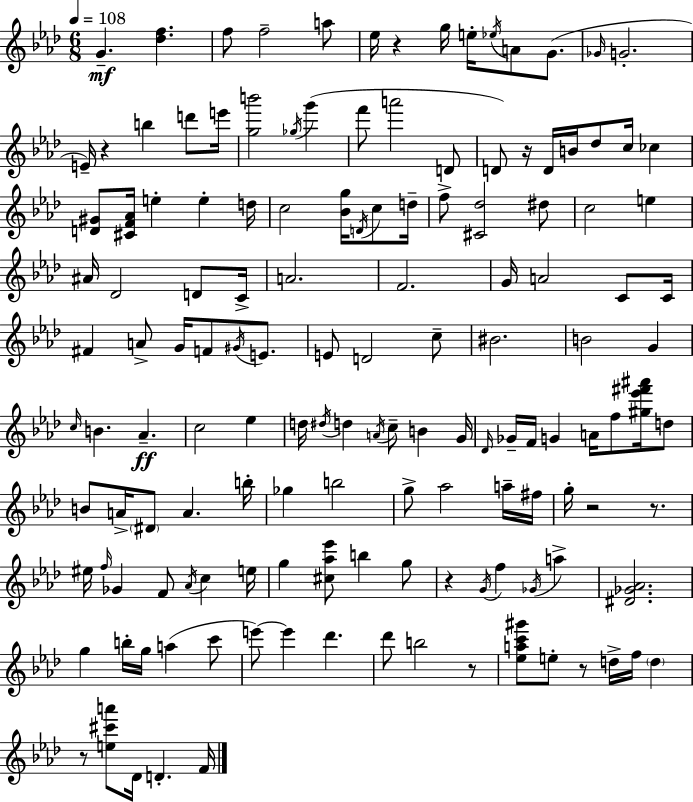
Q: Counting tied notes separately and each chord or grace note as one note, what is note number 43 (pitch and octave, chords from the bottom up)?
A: C5